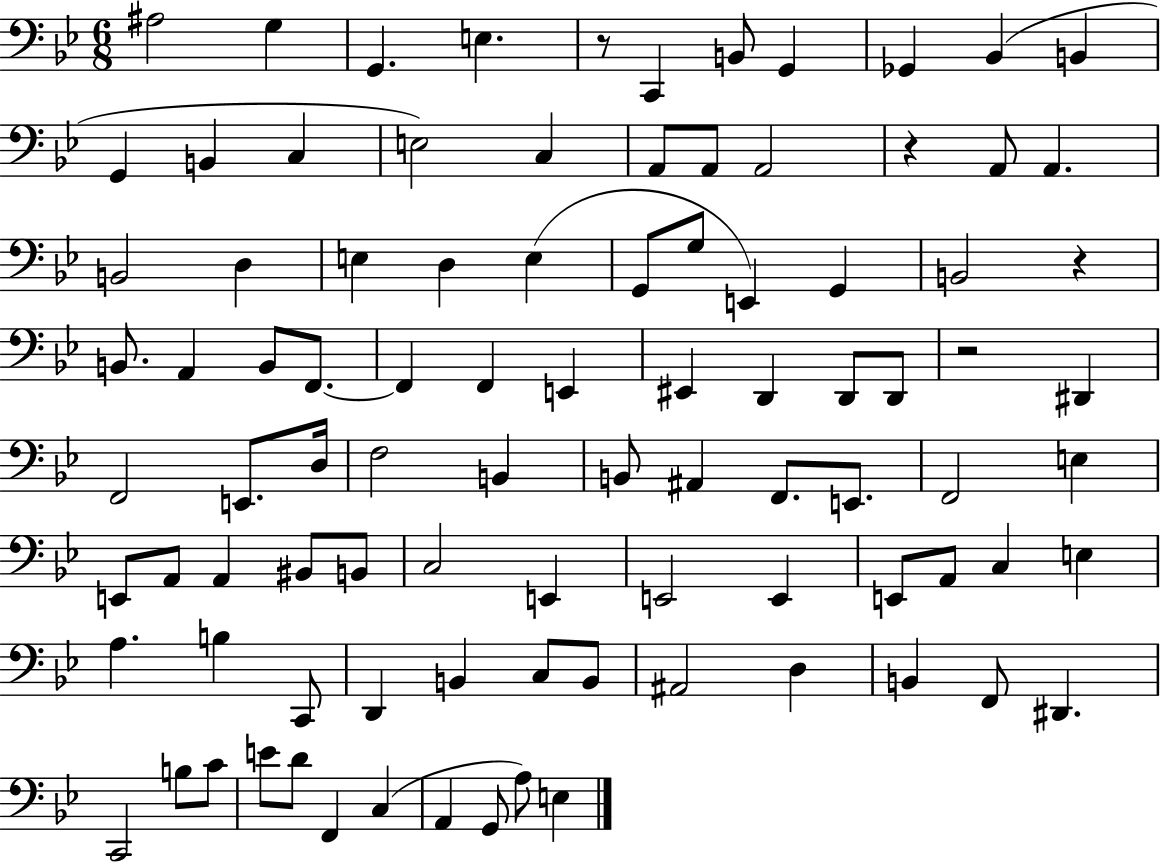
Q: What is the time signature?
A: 6/8